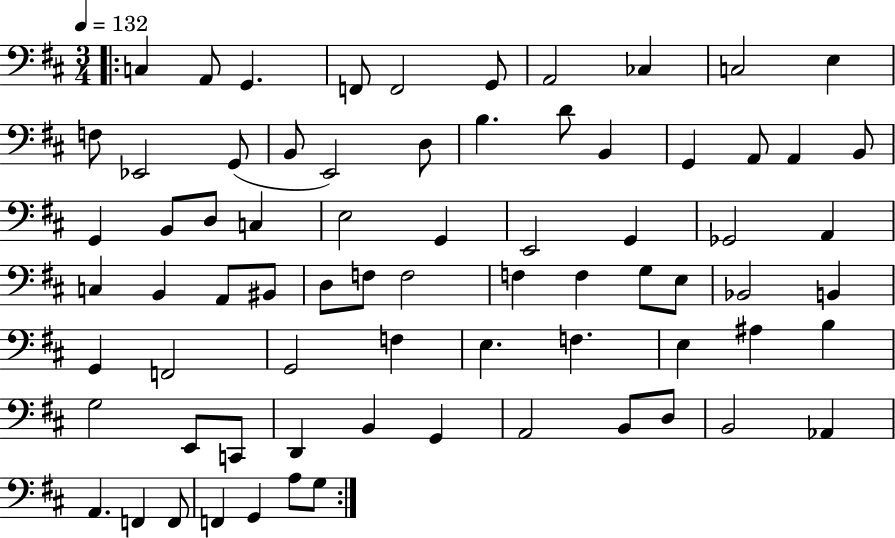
C3/q A2/e G2/q. F2/e F2/h G2/e A2/h Cb3/q C3/h E3/q F3/e Eb2/h G2/e B2/e E2/h D3/e B3/q. D4/e B2/q G2/q A2/e A2/q B2/e G2/q B2/e D3/e C3/q E3/h G2/q E2/h G2/q Gb2/h A2/q C3/q B2/q A2/e B#2/e D3/e F3/e F3/h F3/q F3/q G3/e E3/e Bb2/h B2/q G2/q F2/h G2/h F3/q E3/q. F3/q. E3/q A#3/q B3/q G3/h E2/e C2/e D2/q B2/q G2/q A2/h B2/e D3/e B2/h Ab2/q A2/q. F2/q F2/e F2/q G2/q A3/e G3/e